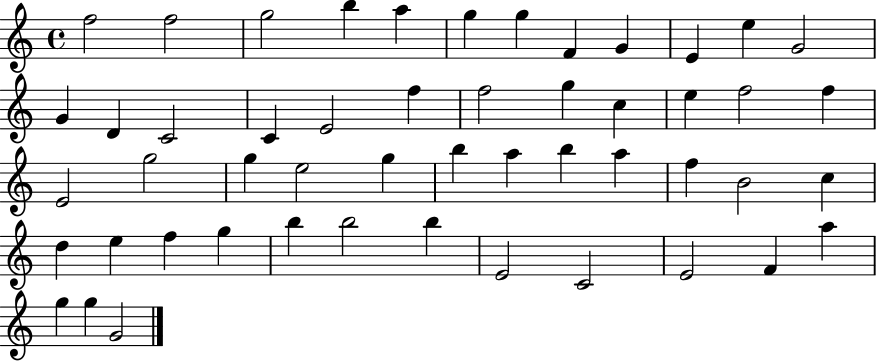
F5/h F5/h G5/h B5/q A5/q G5/q G5/q F4/q G4/q E4/q E5/q G4/h G4/q D4/q C4/h C4/q E4/h F5/q F5/h G5/q C5/q E5/q F5/h F5/q E4/h G5/h G5/q E5/h G5/q B5/q A5/q B5/q A5/q F5/q B4/h C5/q D5/q E5/q F5/q G5/q B5/q B5/h B5/q E4/h C4/h E4/h F4/q A5/q G5/q G5/q G4/h